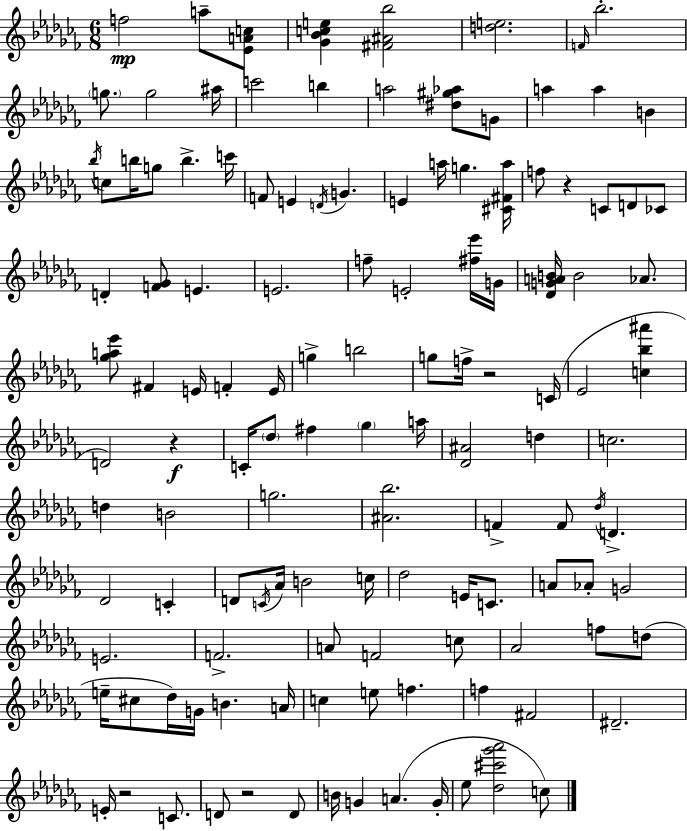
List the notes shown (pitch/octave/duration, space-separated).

F5/h A5/e [Eb4,A4,C5]/e [Gb4,Bb4,C5,E5]/q [F#4,A#4,Bb5]/h [D5,E5]/h. {F4/s} Bb5/h. G5/e. G5/h A#5/s C6/h B5/q A5/h [D#5,G#5,Ab5]/e G4/e A5/q A5/q B4/q {Bb5/s} C5/e B5/s G5/e B5/q. C6/s F4/e E4/q {D4/s} G4/q. E4/q A5/s G5/q. [C#4,F#4,A5]/s F5/e R/q C4/e D4/e Cb4/e D4/q [F4,Gb4]/e E4/q. E4/h. F5/e E4/h [F#5,Eb6]/s G4/s [Db4,G4,A4,B4]/s B4/h Ab4/e. [Gb5,A5,Eb6]/e F#4/q E4/s F4/q E4/s G5/q B5/h G5/e F5/s R/h C4/s Eb4/h [C5,Bb5,A#6]/q D4/h R/q C4/s Db5/e F#5/q Gb5/q A5/s [Db4,A#4]/h D5/q C5/h. D5/q B4/h G5/h. [A#4,Bb5]/h. F4/q F4/e {Db5/s} D4/q. Db4/h C4/q D4/e {C4/s} Ab4/s B4/h C5/s Db5/h E4/s C4/e. A4/e Ab4/e G4/h E4/h. F4/h. A4/e F4/h C5/e Ab4/h F5/e D5/e E5/s C#5/e Db5/s G4/s B4/q. A4/s C5/q E5/e F5/q. F5/q F#4/h D#4/h. E4/s R/h C4/e. D4/e R/h D4/e B4/s G4/q A4/q. G4/s Eb5/e [Db5,C#6,Gb6,Ab6]/h C5/e